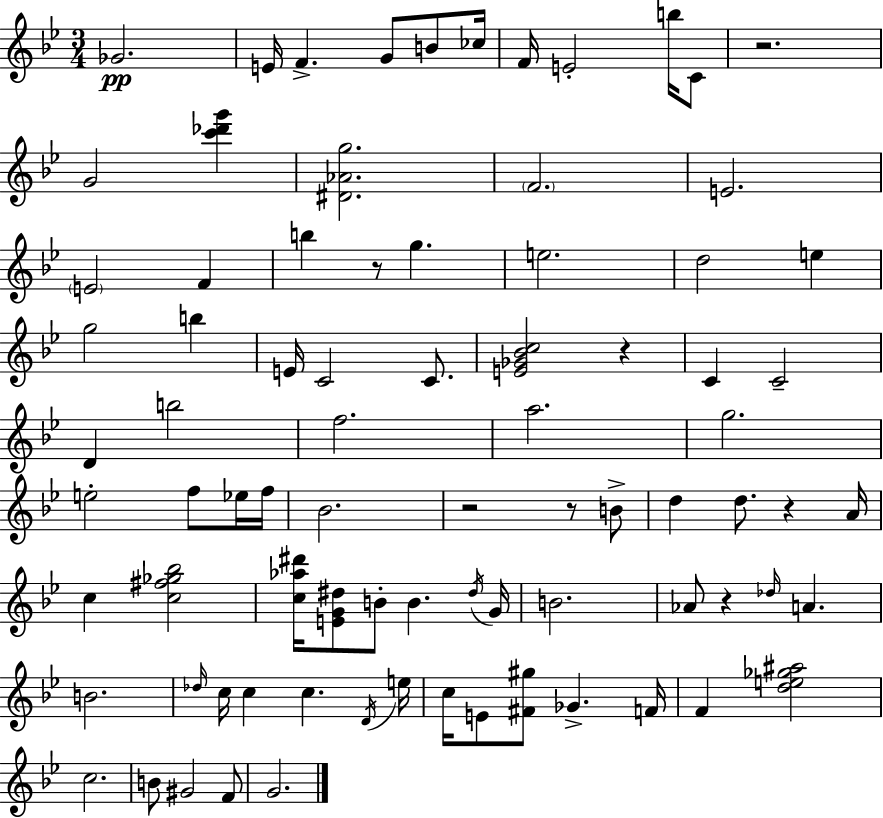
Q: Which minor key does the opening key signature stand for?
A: G minor